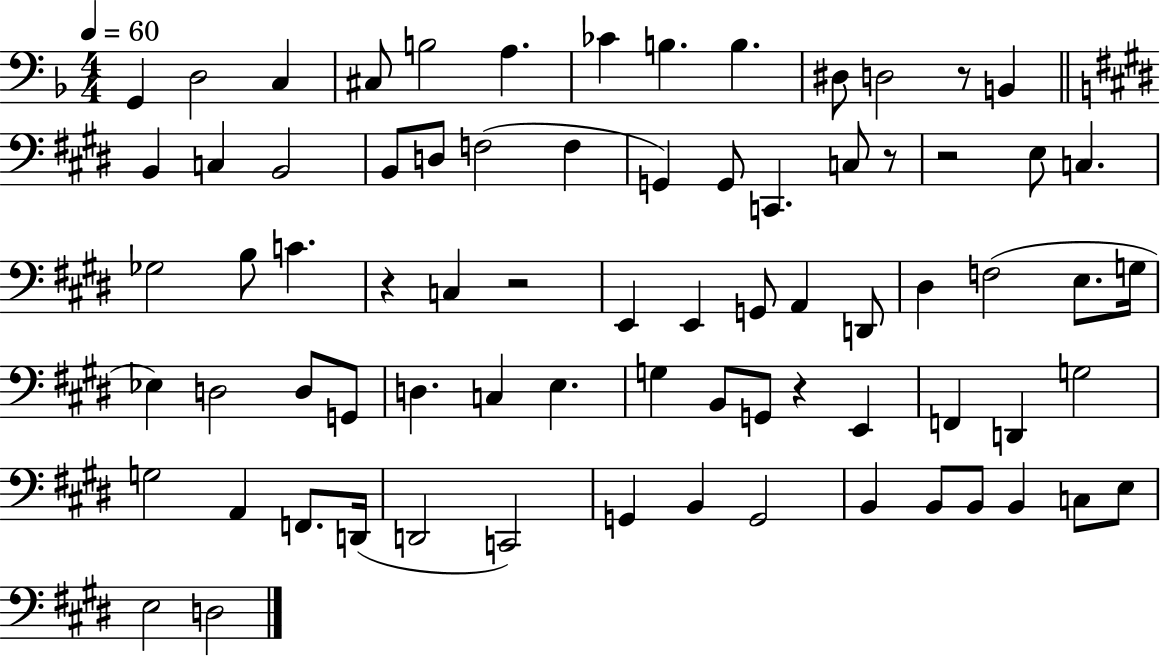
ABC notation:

X:1
T:
M:4/4
L:1/8
Q:1/4=60
K:F clef=bass
G,,2 D,4 C,2 | ^C, =B,4 A,3 | _C2 =B,3 =B,3 | ^D, =D,4 z =B,,2 ||
K:E clef=bass
B,,2 =C,2 B,,4 | B,, =D, (=F,4 =F,2 | =G,,2) =G,, =C,,3 =C, z | z4 E, =C,3 |
_G,4 B, =C3 | z2 =C,2 z4 | E,,2 E,,2 =G,, A,,2 =D,, | D,2 (=F,4 E,3/2 =G,/2 |
_E,2) =D,4 =D, =G,, | =D,3 =C,2 E,3 | =G,2 B,, =G,, z2 E,,2 | =F,,2 =D,,2 =G,4 |
=G,4 A,,2 =F,,3/2 (=D,,/2 | =D,,4 =C,,4) | =G,,2 B,,2 =G,,4 | B,,2 B,, B,, B,,2 =C, E, |
E,4 =D,4 |]